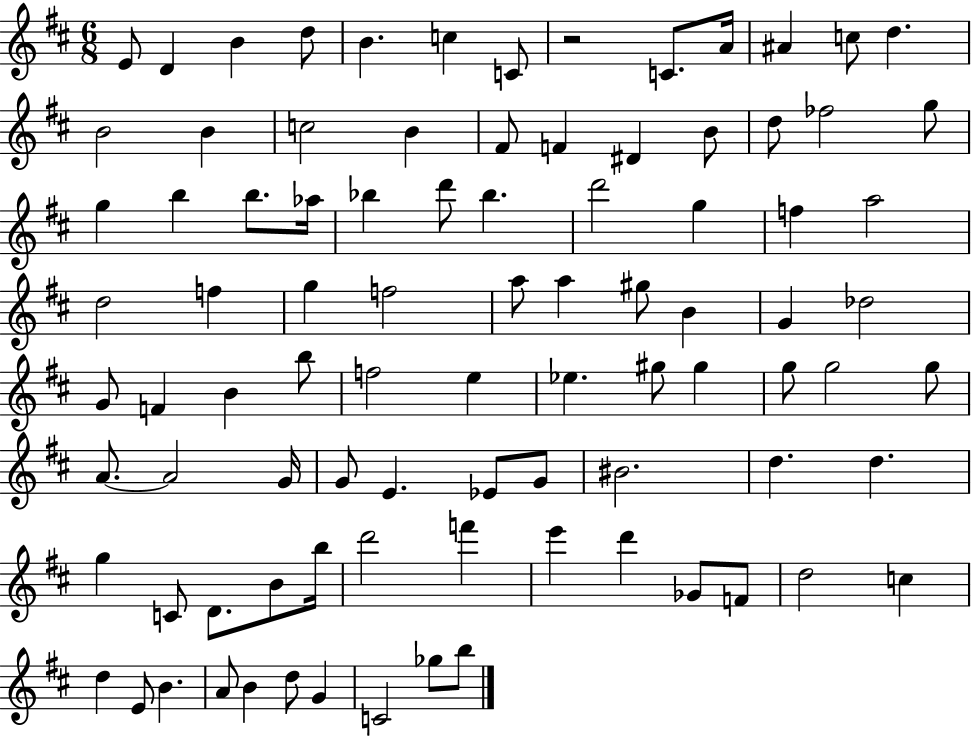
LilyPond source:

{
  \clef treble
  \numericTimeSignature
  \time 6/8
  \key d \major
  e'8 d'4 b'4 d''8 | b'4. c''4 c'8 | r2 c'8. a'16 | ais'4 c''8 d''4. | \break b'2 b'4 | c''2 b'4 | fis'8 f'4 dis'4 b'8 | d''8 fes''2 g''8 | \break g''4 b''4 b''8. aes''16 | bes''4 d'''8 bes''4. | d'''2 g''4 | f''4 a''2 | \break d''2 f''4 | g''4 f''2 | a''8 a''4 gis''8 b'4 | g'4 des''2 | \break g'8 f'4 b'4 b''8 | f''2 e''4 | ees''4. gis''8 gis''4 | g''8 g''2 g''8 | \break a'8.~ a'2 g'16 | g'8 e'4. ees'8 g'8 | bis'2. | d''4. d''4. | \break g''4 c'8 d'8. b'8 b''16 | d'''2 f'''4 | e'''4 d'''4 ges'8 f'8 | d''2 c''4 | \break d''4 e'8 b'4. | a'8 b'4 d''8 g'4 | c'2 ges''8 b''8 | \bar "|."
}